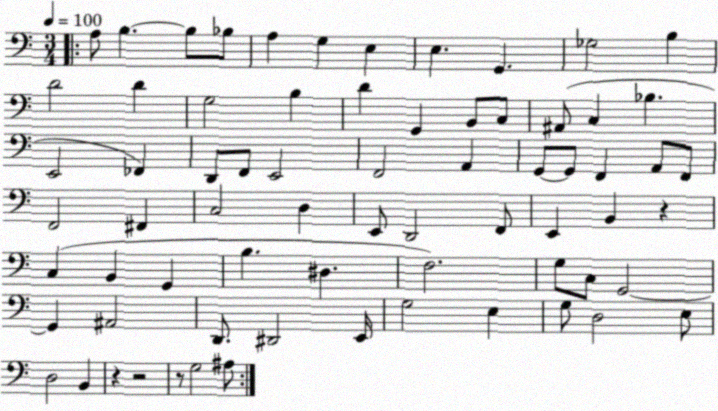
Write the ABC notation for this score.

X:1
T:
M:3/4
L:1/8
Q:1/4=100
K:C clef=bass
|: A, B,3- B, _B, | A,2 G,2 E,2 | E,3 G,,3 | _G,4 B,2 |
D4 D2 | G,4 B,2 | D2 G,,2 B,, C, | (^A,, C,2 _B,3 |
E,,4 _F,,2) | D,, F,, E,,4 | F,,4 A,,2 | G,,- G,, F,,2 A,, F,, |
F,,4 ^F,,2 | C,4 D,2 | E,, D,,4 F,, | E,,2 B,,2 z2 |
(C,2 B,,2 G,,2 | B,3 ^D,3 | F,6) | G, C, G,,4- |
G,,2 ^A,,4 | D,,3/2 ^D,,4 E,,/2 | G,4 E,2 | G, D,4 E, |
D,4 B,,2 | z2 z4 | z G,4 ^A, :|